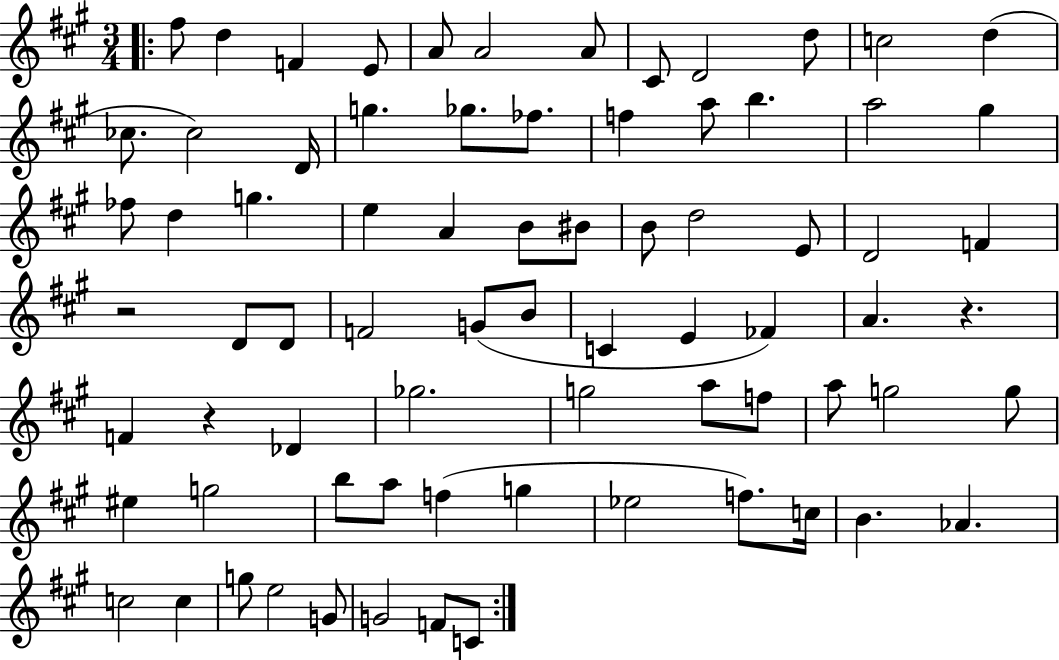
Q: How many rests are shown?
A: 3